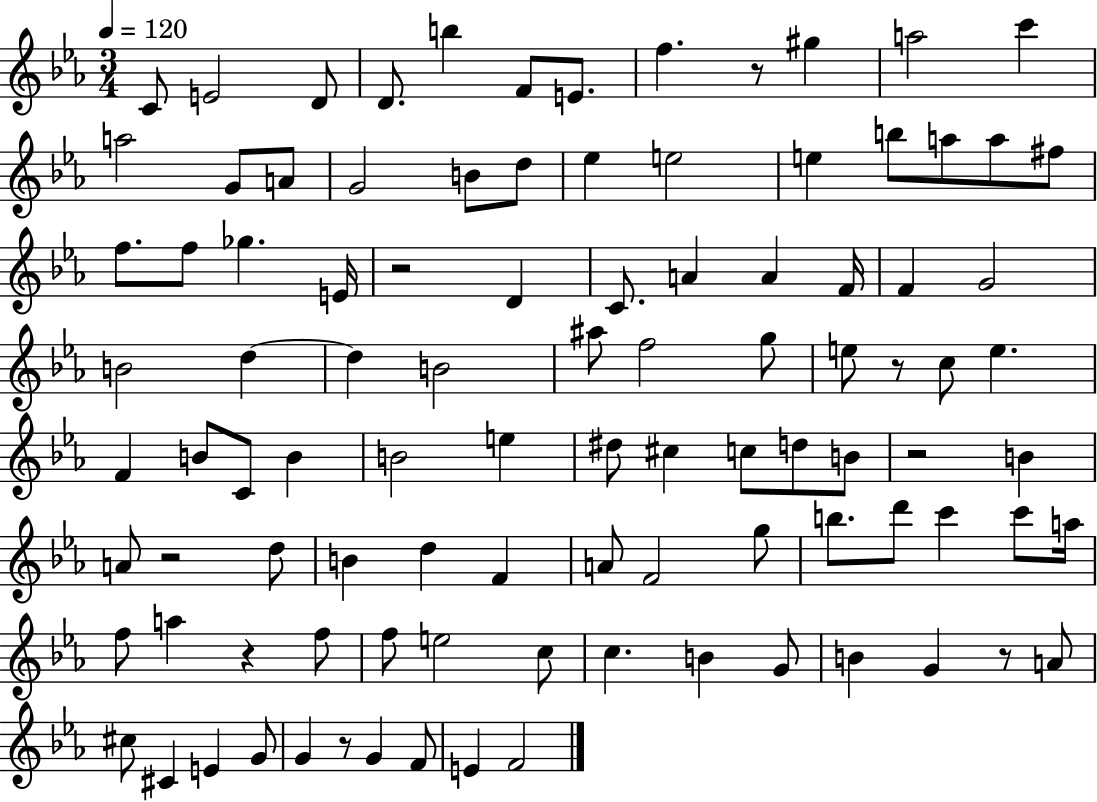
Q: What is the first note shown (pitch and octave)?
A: C4